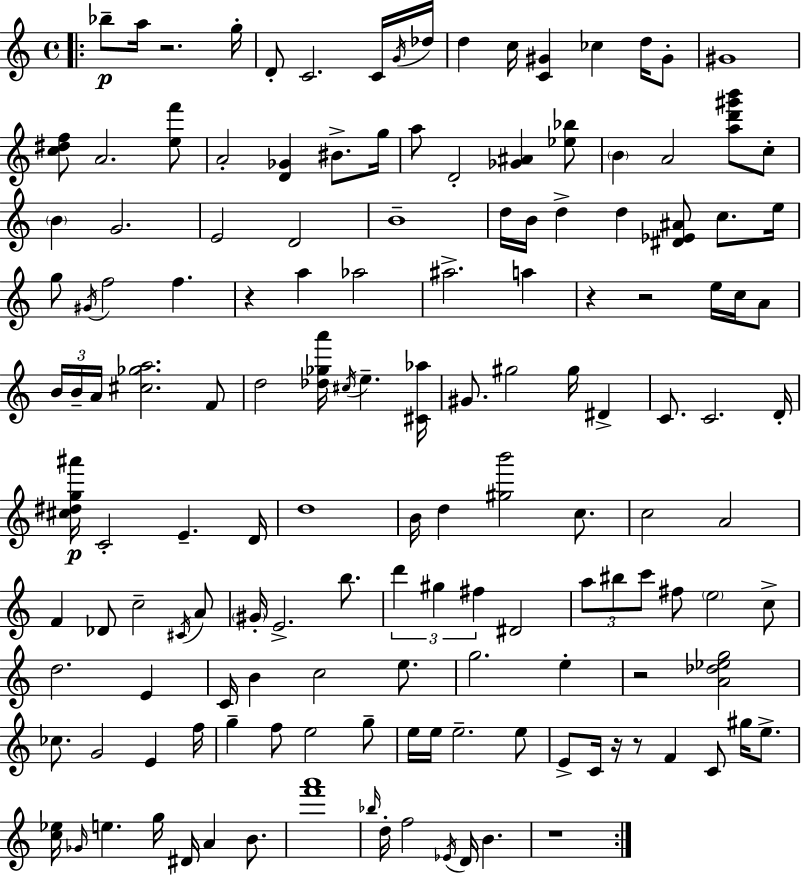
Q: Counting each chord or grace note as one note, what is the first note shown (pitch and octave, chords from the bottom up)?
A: Bb5